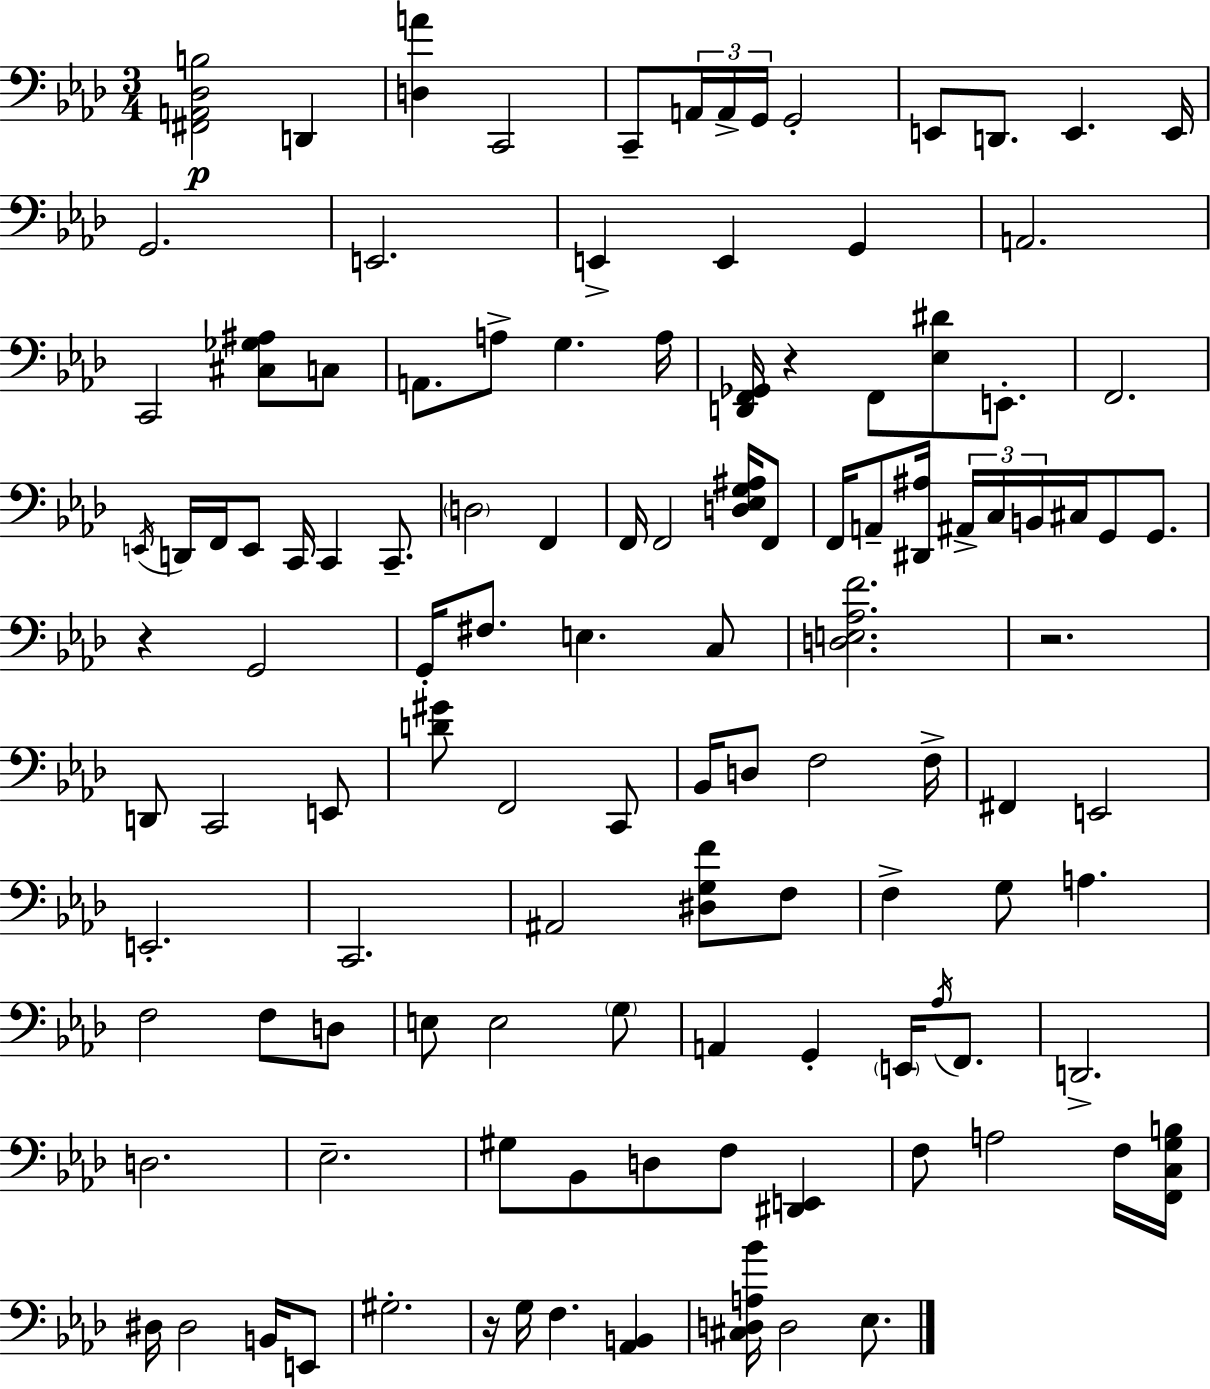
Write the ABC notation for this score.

X:1
T:
M:3/4
L:1/8
K:Fm clef=bass
!p![^F,,=A,,D,=B,]4 =D,,2 | [=D,=A]2 C,,4 | !tenuto!C,, (3=A,,/2 !accent!=A,,/2 G,,/2 .G,,4 | =E,, =D,,3/2 =E,,3 =E,,/2 |
G,,6 | =E,,6 | !accent!=E,,2 =E,,2 G,,2 | =A,,6 |
C,,4 [^C,_G,^A,] =C, | =A,,3/2 !accent!=A, G,3 =A,/2 | [=D,,F,,_G,,]/2 z2 F,, [E,^D] .=E,,3/2 | F,,6 |
{/=E,,/2} =D,,/2 F,,/2 =E,, C,,/2 C,,2 !tenuto!C,,3/2 | =D,4 F,,2 | F,,/2 F,,4 [=D,E,G,^A,]/2 F,, | F,,/2 !tenuto!=A,, [^D,,^A,]/2 (3!accent!^A,,/2 C,/2 =B,,/2 ^C,/2 G,, G,,3/2 |
z2 G,,4 | .G,,/2 ^F,3/2 =E,3 C, | [=D,=E,A,F]6 | z6 |
=D,, C,,4 =E,, | [=D^G] F,,4 C,, | B,,/2 =D, F,4 !accent!F,/2 | ^F,,2 =E,,4 |
.=E,,6 | C,,6 | ^A,,4 [^D,G,F] F, | !accent!F,2 G, =A,3 |
F,4 F, =D, | =E, =E,4 G, | =A,,2 .G,,2 =E,,/2 {/_A,/2} F,,3/2 | !accent!=D,,6 |
=D,6 | !tenuto!E,6 | ^G, B,, =D, F, [^D,,=E,,]2 | F, =A,4 F,/2 [F,,C,G,=B,]/2 |
^D,/2 ^D,4 =B,,/2 =E,, | .^G,6 | z/2 G,/2 F,3 [A,,=B,,]2 | [^C,=D,=A,B]/2 =D,4 E,3/2 |]